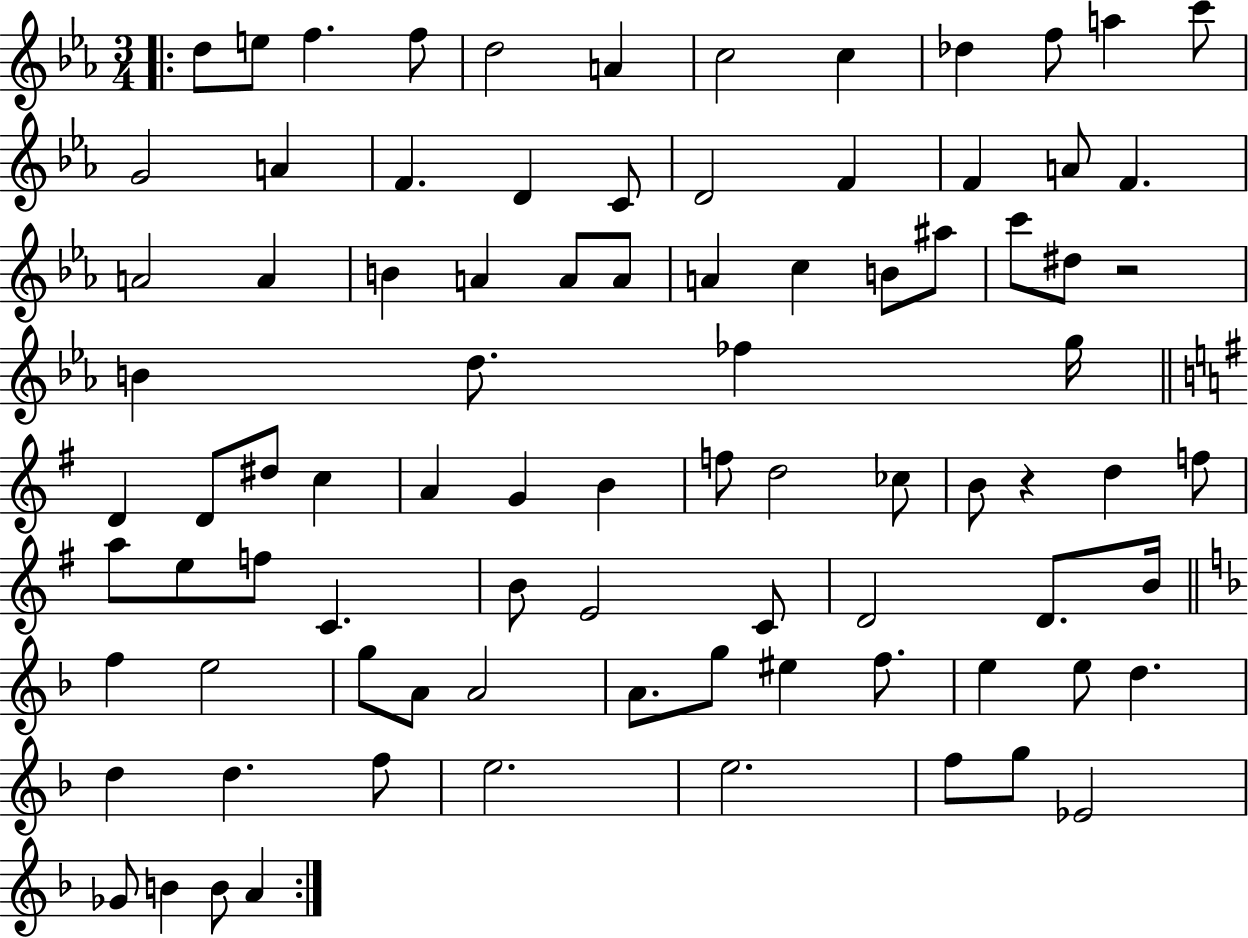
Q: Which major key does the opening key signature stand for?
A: Eb major